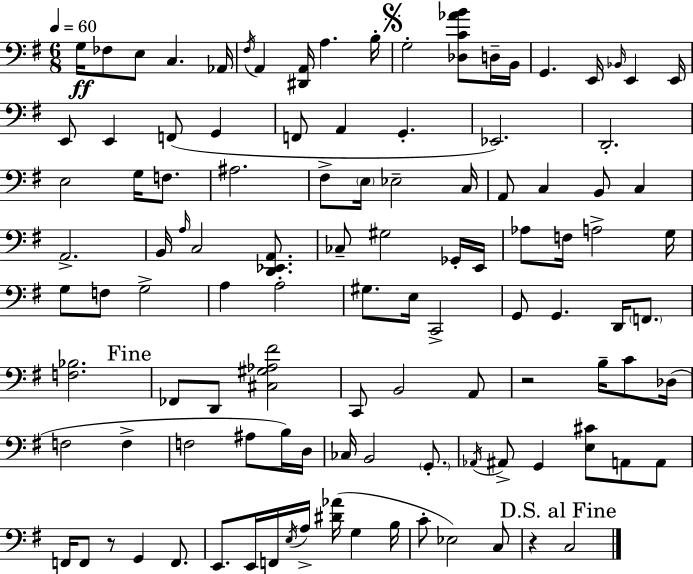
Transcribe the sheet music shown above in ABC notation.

X:1
T:
M:6/8
L:1/8
Q:1/4=60
K:G clef=bass
!ff!G,/2 _F, E, C,3 _A,,/2 | {/F,/2} A,,2 [^D,,A,,]/2 A,3 .B,/2 !segno!| .G,4 [_D,C_AB] !tenuto!=D,/2 B,,/2 | G,,3 E,,/2 {_B,,/2} E,,2 E,,/2 |
E,, E,,2 (=F,, G,,2 | =F,, A,,2 .G,,3 | _E,,6) | .D,,6 |
E,4 G,/2 =F,3/2 | ^A,6 | !accent!F, E,/2 !tenuto!_E,4 C,/2 | A,, C,2 B,, C,2 |
!accent!A,,6 | B,,/2 {A,/2} C,4 [D,,_E,,A,,]3/2 | !tenuto!_C, ^G,4 ._G,,/2 E,,/2 | _A, =F,/2 !accent!=A,4 G,/2 |
G, =F, !accent!G,4 | A,2 .A,4 | ^G,3/2 E,/2 !accent!C,,4 | G,, G,,3 D,,/2 =F,,3/2 |
[=F,_B,]6 "^Fine"| _F,, D,, [^C,^G,_A,^F]4 | C,, B,,4 A,, | z4 !tenuto!B,/2 C (_D,/2 |
=F,4 !accent!=F,2 | =F,4 ^A, B,/2) D,/2 | _C,/2 B,,4 .G,,3/2 | {/_A,,/2} !accent!^A,, G,,2 [E,^C] =A,, =A,, |
=F,,/2 =F,, z G,,2 =F,,3/2 | E,,3/2 E,,/2 =F,,/2 {/E,/2} !accent!A,/2 ([^D_A]/2 G,2 B,/2 | .C _E,4) C, | z2 C,4 "^D.S. al Fine"|]